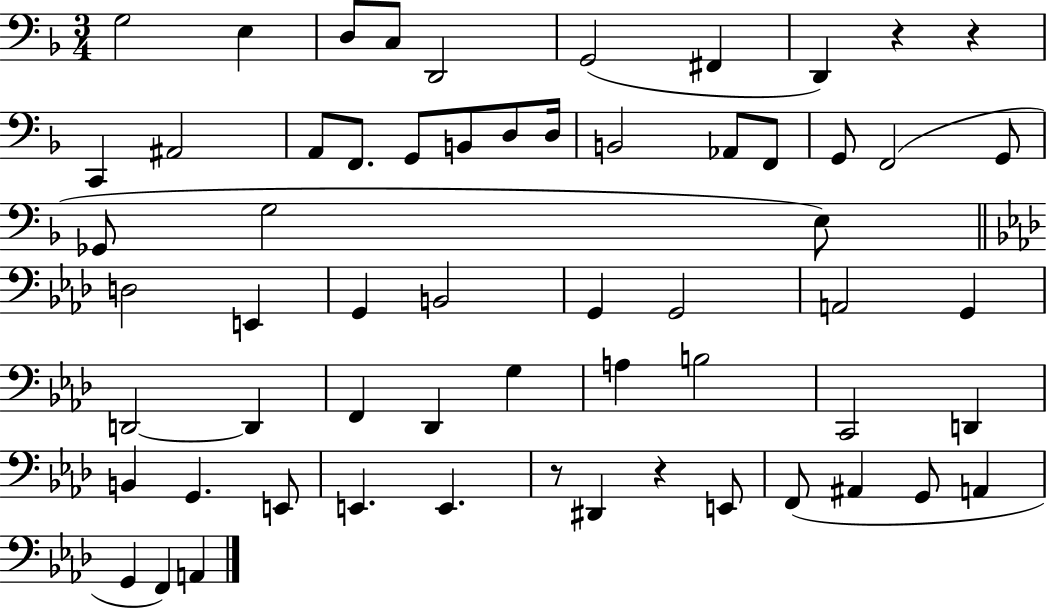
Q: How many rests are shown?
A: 4